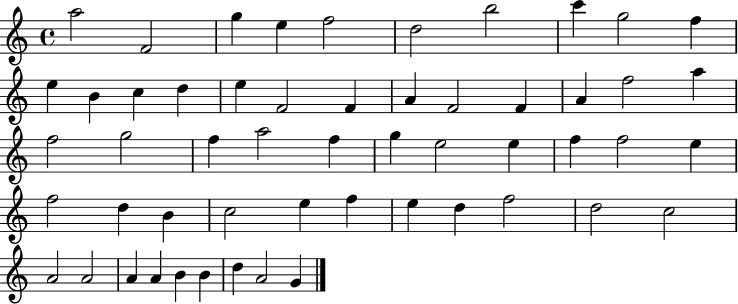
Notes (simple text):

A5/h F4/h G5/q E5/q F5/h D5/h B5/h C6/q G5/h F5/q E5/q B4/q C5/q D5/q E5/q F4/h F4/q A4/q F4/h F4/q A4/q F5/h A5/q F5/h G5/h F5/q A5/h F5/q G5/q E5/h E5/q F5/q F5/h E5/q F5/h D5/q B4/q C5/h E5/q F5/q E5/q D5/q F5/h D5/h C5/h A4/h A4/h A4/q A4/q B4/q B4/q D5/q A4/h G4/q